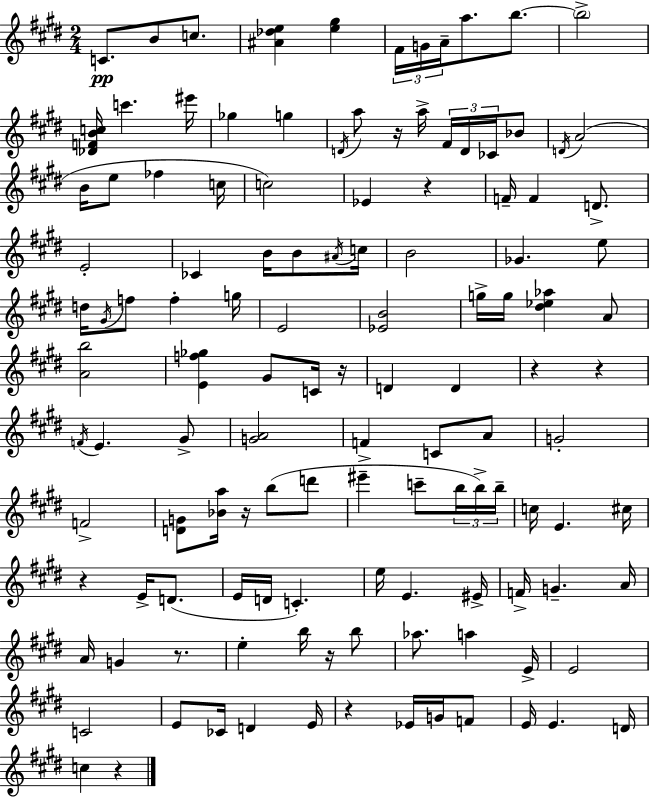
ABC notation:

X:1
T:
M:2/4
L:1/8
K:E
!pp!=C3/2 B =c3/2 | [^A_de]2 [eg]2 | (3F/2 =G/2 !tenuto!A/2 a3/2 b3/2- | !accent!b4 |
[_D=FB=c]/2 =c'3 ^e'/2 | _g2 =g2 | {/=D/2} a z/2 !accent!a/2 (3F/2 =D/2 _C/2 _B | {/=D/2} (A4 |
B/2 e _f2 =c/2 | =c4) | _E2 z2 | !tenuto!=F/2 =F2 !accent!=D3/2 |
.E4 | _C2 B/2 B {/^A/2} =c/2 | B4 | _G3 e |
=d/2 {/G/2} =f .=f2 =g/2 | E4 | [_EB]4 | !accent!=g/2 =g/2 [d_e_a]2 =A |
[Ab]4 | [E=f_g]2 ^G =C/2 z/2 | =D2 =D2 | z2 z2 |
{/=F/2} E3 !accent!G | [=GA]4 | !accent!=F2 =C A | .=G4 |
!accent!=F4 | [=D=G] [_Ba]/2 z/2 (=b =d' | !tenuto!^e'2 !tenuto!=c' (3b/2 !accent!b/2) !tenuto!b/2 | =c/2 E3 ^c/2 |
z2 !accent!E/2 (=D3/2 | E/2 =D/2 .=C3) | e/2 E3 !accent!^E/2 | !accent!=F/2 !tenuto!=G3 A/2 |
A/2 =G2 z3/2 | .e2 b/2 z/2 b | _a3/2 =a2 !accent!E/2 | E4 |
=C4 | E _C/2 =D2 E/2 | z2 _E/2 =G/2 =F | E/2 E3 =D/2 |
=c2 z2 |]